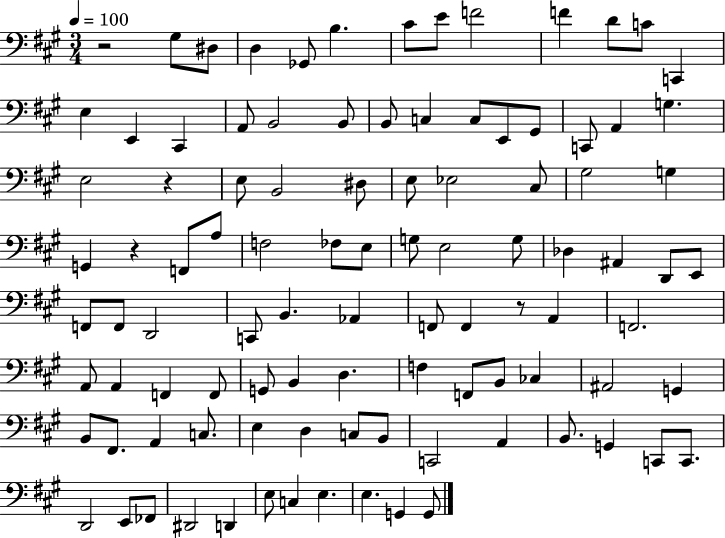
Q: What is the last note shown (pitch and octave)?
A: G2